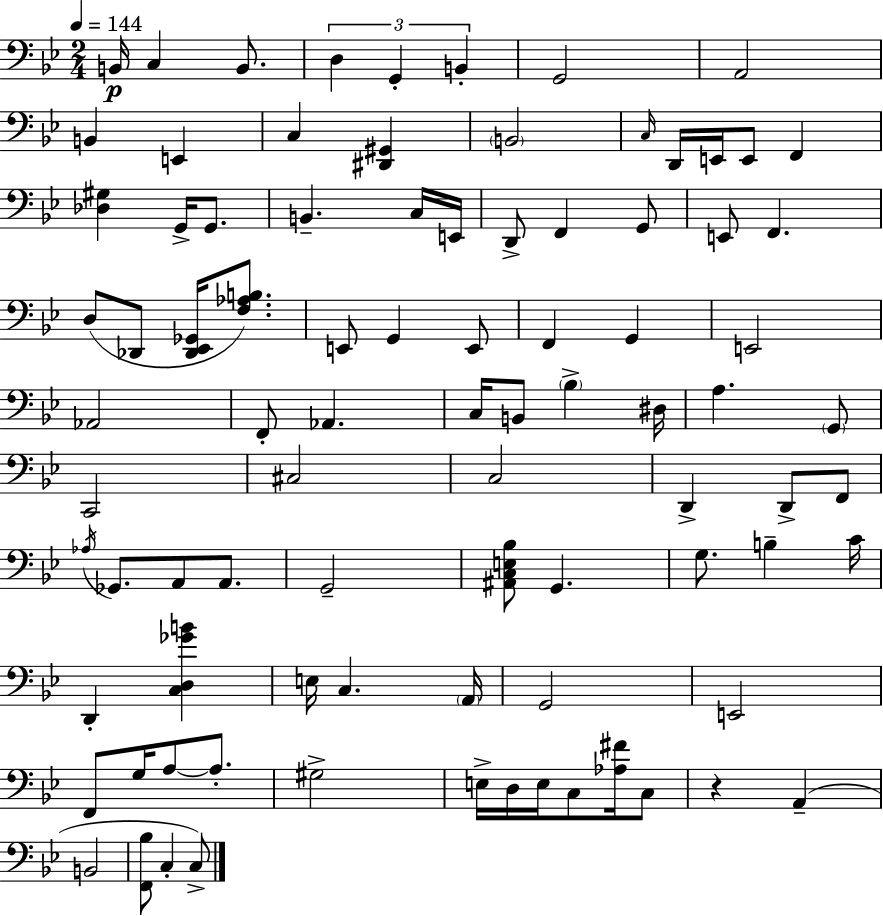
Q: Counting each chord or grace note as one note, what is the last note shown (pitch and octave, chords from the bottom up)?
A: C3